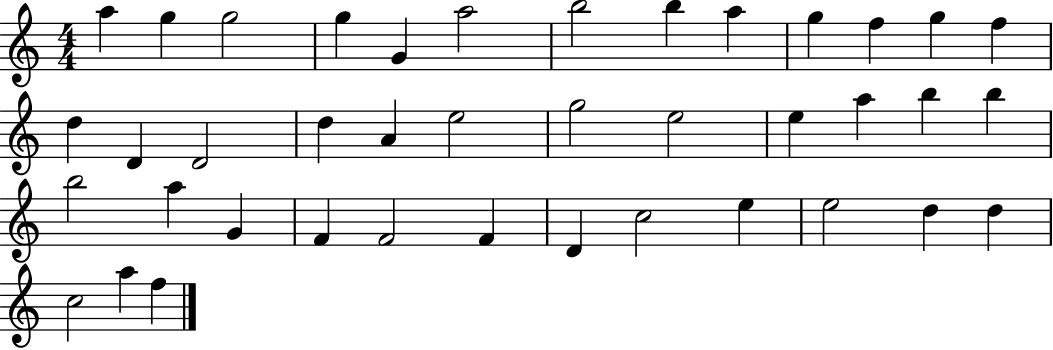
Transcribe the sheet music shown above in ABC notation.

X:1
T:
M:4/4
L:1/8
K:C
a2 g2 g4 | g2 G2 a4 | b4 b2 a2 | g2 f2 g2 f2 |
d2 D2 D4 | d2 A2 e4 | g4 e4 | e2 a2 b2 b2 |
b4 a2 G2 | F2 F4 F2 | D2 c4 e2 | e4 d2 d2 |
c4 a2 f2 |]